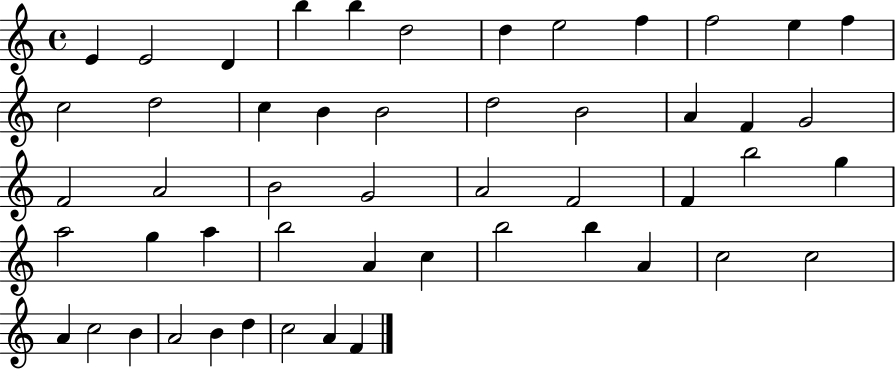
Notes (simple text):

E4/q E4/h D4/q B5/q B5/q D5/h D5/q E5/h F5/q F5/h E5/q F5/q C5/h D5/h C5/q B4/q B4/h D5/h B4/h A4/q F4/q G4/h F4/h A4/h B4/h G4/h A4/h F4/h F4/q B5/h G5/q A5/h G5/q A5/q B5/h A4/q C5/q B5/h B5/q A4/q C5/h C5/h A4/q C5/h B4/q A4/h B4/q D5/q C5/h A4/q F4/q